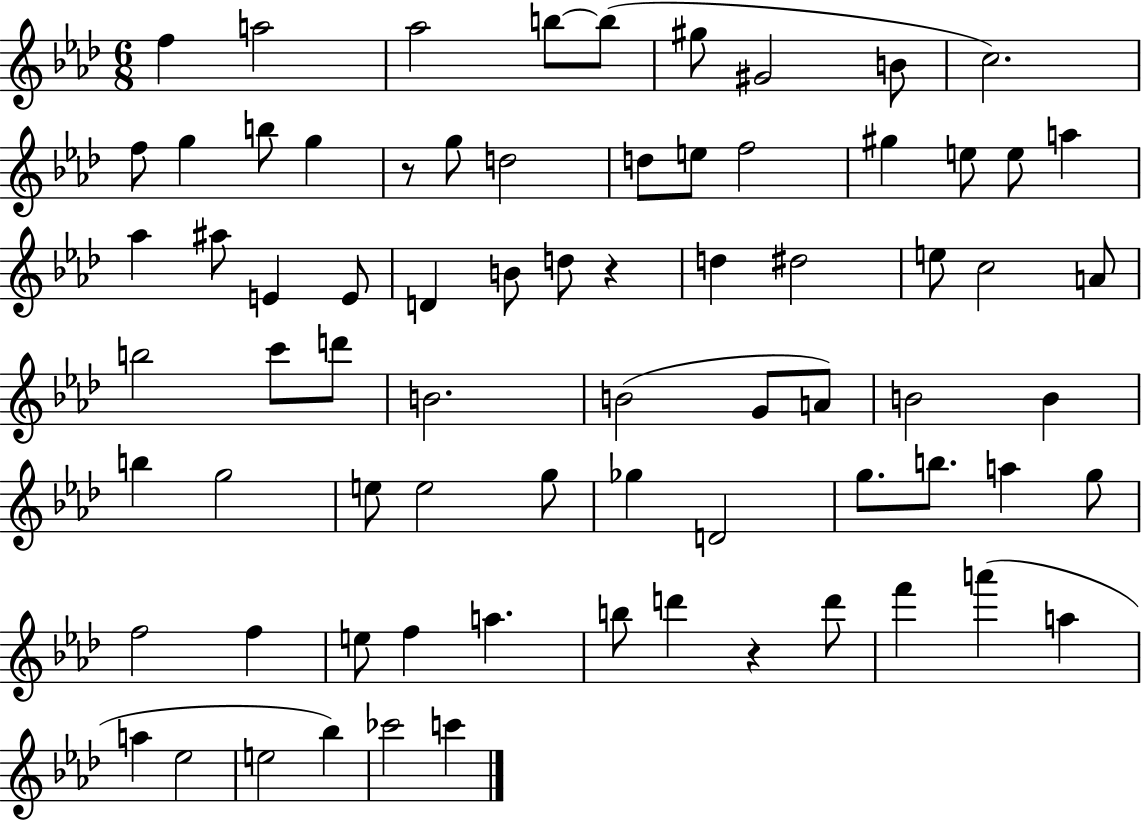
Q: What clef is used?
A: treble